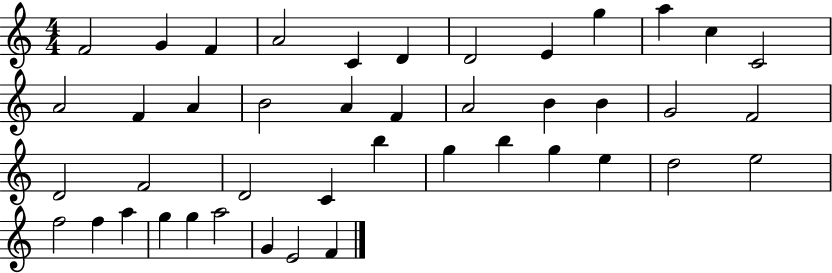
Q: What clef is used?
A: treble